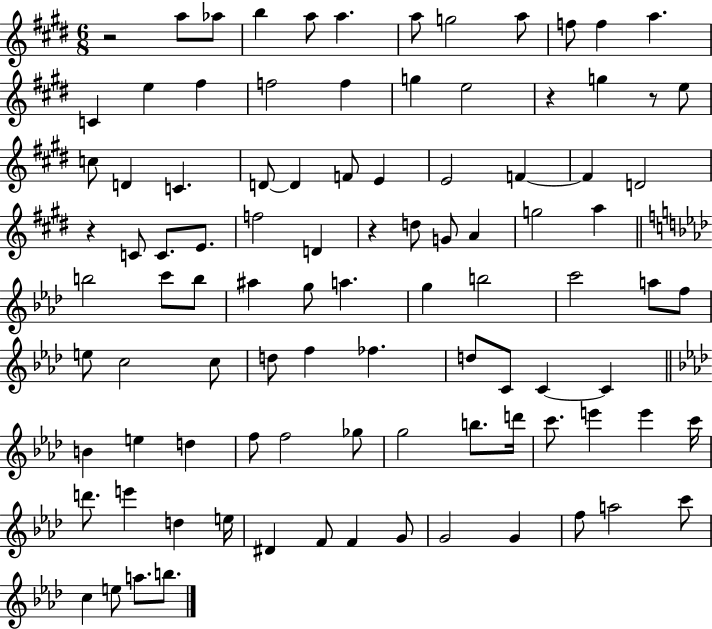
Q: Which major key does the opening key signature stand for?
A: E major